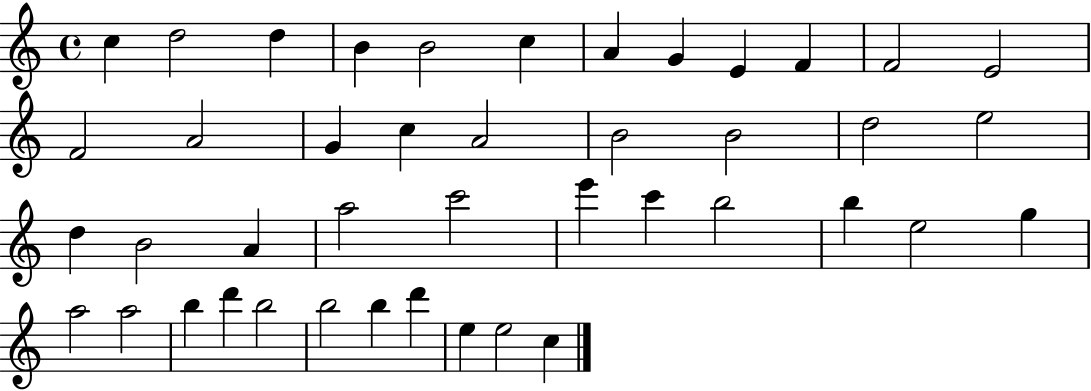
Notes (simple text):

C5/q D5/h D5/q B4/q B4/h C5/q A4/q G4/q E4/q F4/q F4/h E4/h F4/h A4/h G4/q C5/q A4/h B4/h B4/h D5/h E5/h D5/q B4/h A4/q A5/h C6/h E6/q C6/q B5/h B5/q E5/h G5/q A5/h A5/h B5/q D6/q B5/h B5/h B5/q D6/q E5/q E5/h C5/q